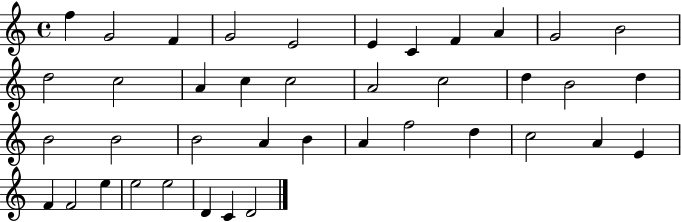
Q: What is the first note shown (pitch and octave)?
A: F5